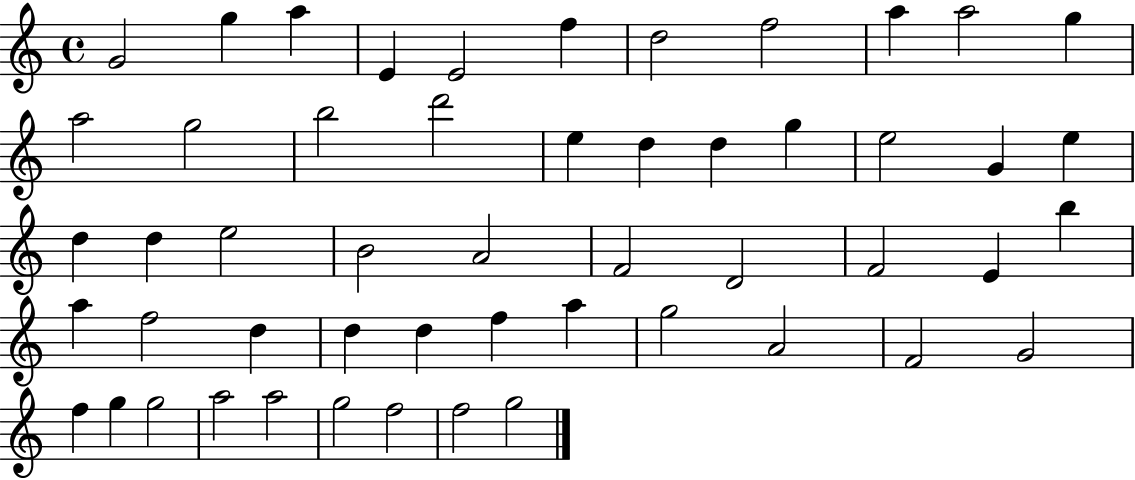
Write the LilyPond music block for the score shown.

{
  \clef treble
  \time 4/4
  \defaultTimeSignature
  \key c \major
  g'2 g''4 a''4 | e'4 e'2 f''4 | d''2 f''2 | a''4 a''2 g''4 | \break a''2 g''2 | b''2 d'''2 | e''4 d''4 d''4 g''4 | e''2 g'4 e''4 | \break d''4 d''4 e''2 | b'2 a'2 | f'2 d'2 | f'2 e'4 b''4 | \break a''4 f''2 d''4 | d''4 d''4 f''4 a''4 | g''2 a'2 | f'2 g'2 | \break f''4 g''4 g''2 | a''2 a''2 | g''2 f''2 | f''2 g''2 | \break \bar "|."
}